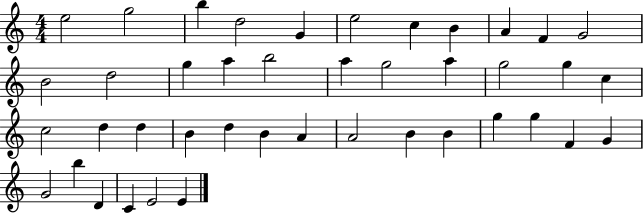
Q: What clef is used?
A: treble